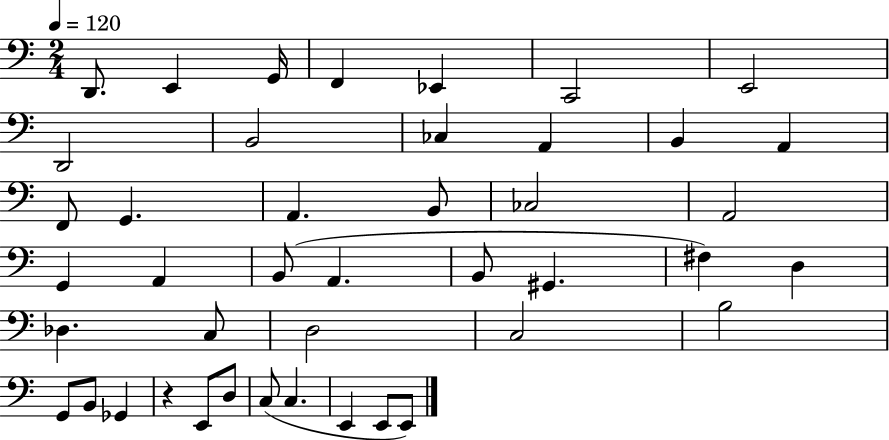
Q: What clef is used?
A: bass